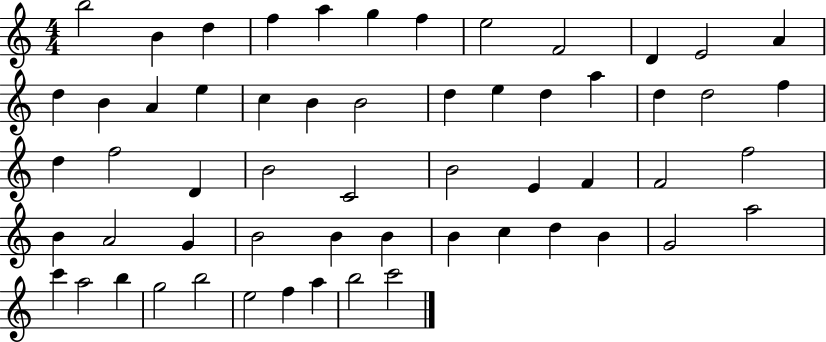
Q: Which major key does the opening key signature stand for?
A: C major